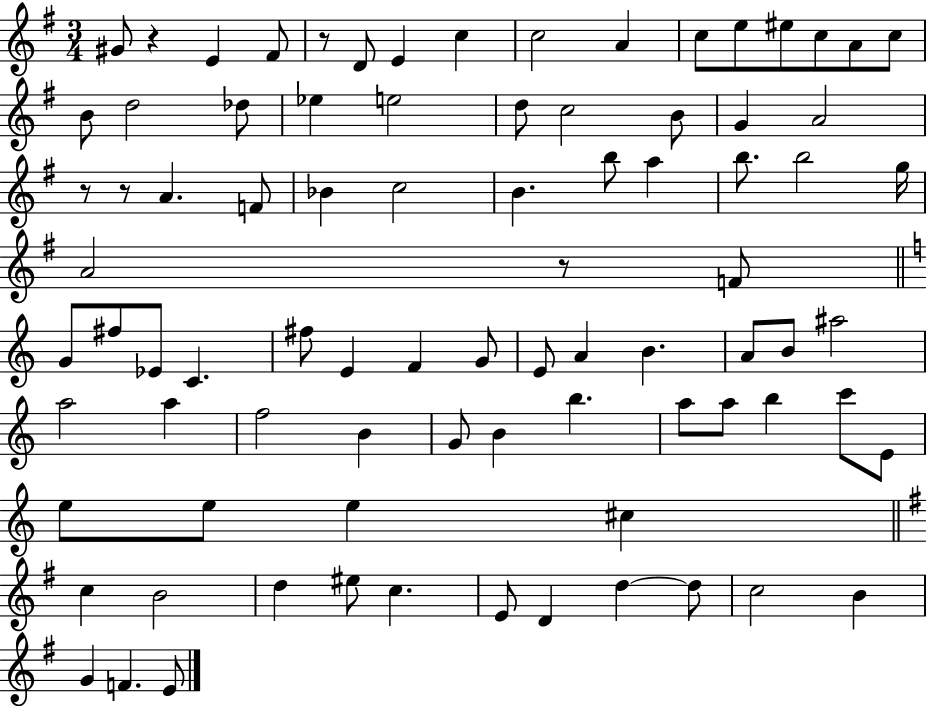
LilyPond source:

{
  \clef treble
  \numericTimeSignature
  \time 3/4
  \key g \major
  gis'8 r4 e'4 fis'8 | r8 d'8 e'4 c''4 | c''2 a'4 | c''8 e''8 eis''8 c''8 a'8 c''8 | \break b'8 d''2 des''8 | ees''4 e''2 | d''8 c''2 b'8 | g'4 a'2 | \break r8 r8 a'4. f'8 | bes'4 c''2 | b'4. b''8 a''4 | b''8. b''2 g''16 | \break a'2 r8 f'8 | \bar "||" \break \key c \major g'8 fis''8 ees'8 c'4. | fis''8 e'4 f'4 g'8 | e'8 a'4 b'4. | a'8 b'8 ais''2 | \break a''2 a''4 | f''2 b'4 | g'8 b'4 b''4. | a''8 a''8 b''4 c'''8 e'8 | \break e''8 e''8 e''4 cis''4 | \bar "||" \break \key e \minor c''4 b'2 | d''4 eis''8 c''4. | e'8 d'4 d''4~ d''8 | c''2 b'4 | \break g'4 f'4. e'8 | \bar "|."
}